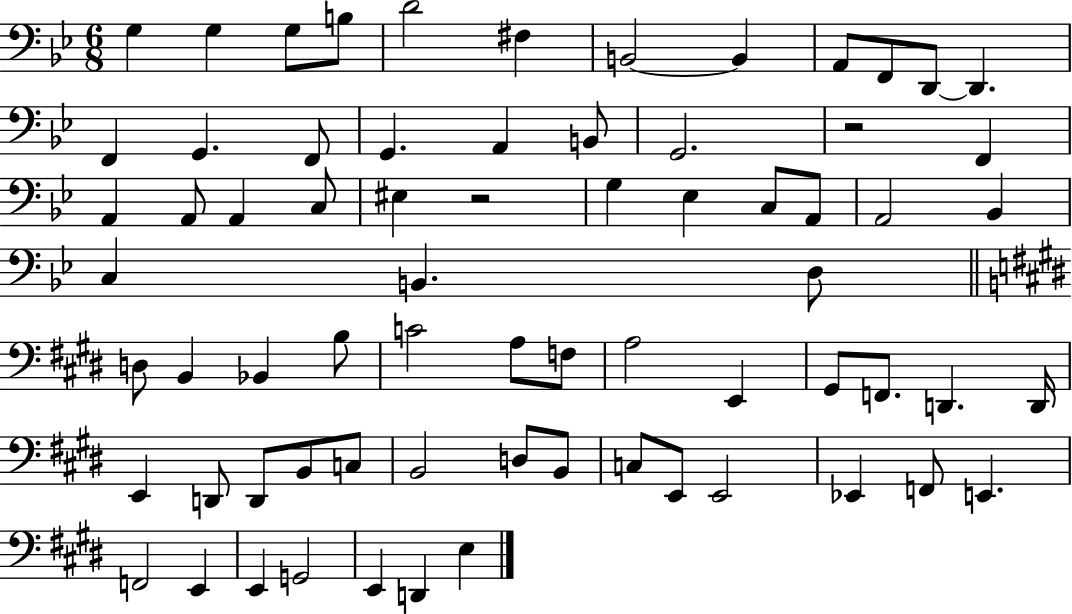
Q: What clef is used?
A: bass